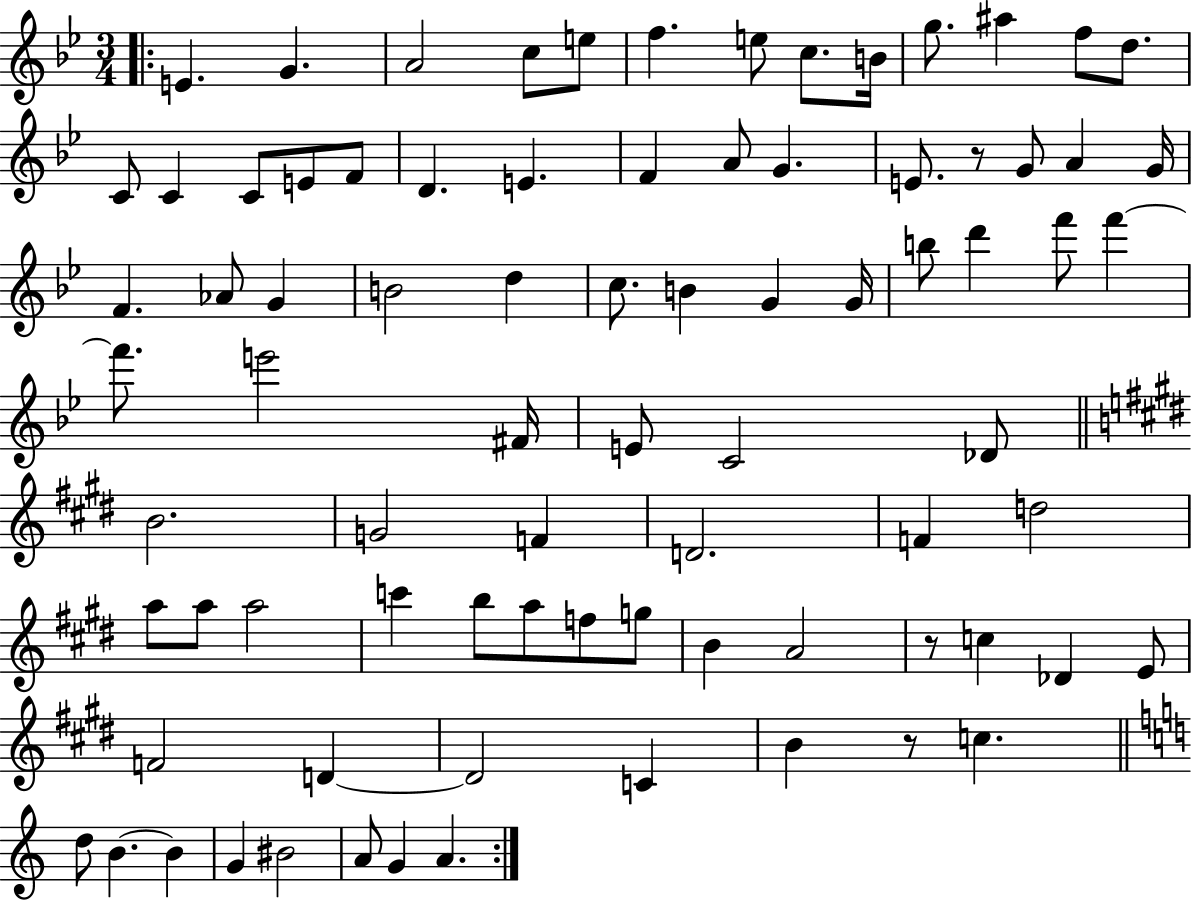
{
  \clef treble
  \numericTimeSignature
  \time 3/4
  \key bes \major
  \repeat volta 2 { \bar ".|:" e'4. g'4. | a'2 c''8 e''8 | f''4. e''8 c''8. b'16 | g''8. ais''4 f''8 d''8. | \break c'8 c'4 c'8 e'8 f'8 | d'4. e'4. | f'4 a'8 g'4. | e'8. r8 g'8 a'4 g'16 | \break f'4. aes'8 g'4 | b'2 d''4 | c''8. b'4 g'4 g'16 | b''8 d'''4 f'''8 f'''4~ | \break f'''8. e'''2 fis'16 | e'8 c'2 des'8 | \bar "||" \break \key e \major b'2. | g'2 f'4 | d'2. | f'4 d''2 | \break a''8 a''8 a''2 | c'''4 b''8 a''8 f''8 g''8 | b'4 a'2 | r8 c''4 des'4 e'8 | \break f'2 d'4~ | d'2 c'4 | b'4 r8 c''4. | \bar "||" \break \key c \major d''8 b'4.~ b'4 | g'4 bis'2 | a'8 g'4 a'4. | }
}